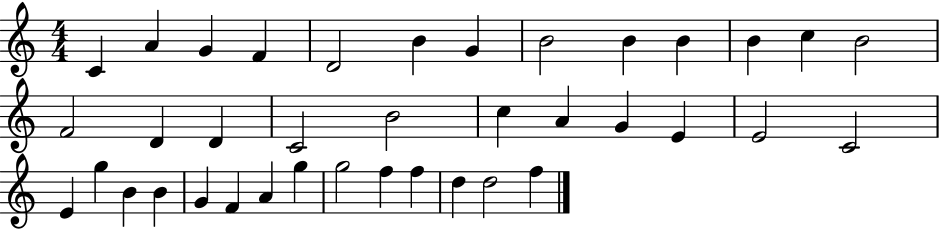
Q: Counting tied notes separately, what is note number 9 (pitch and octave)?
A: B4